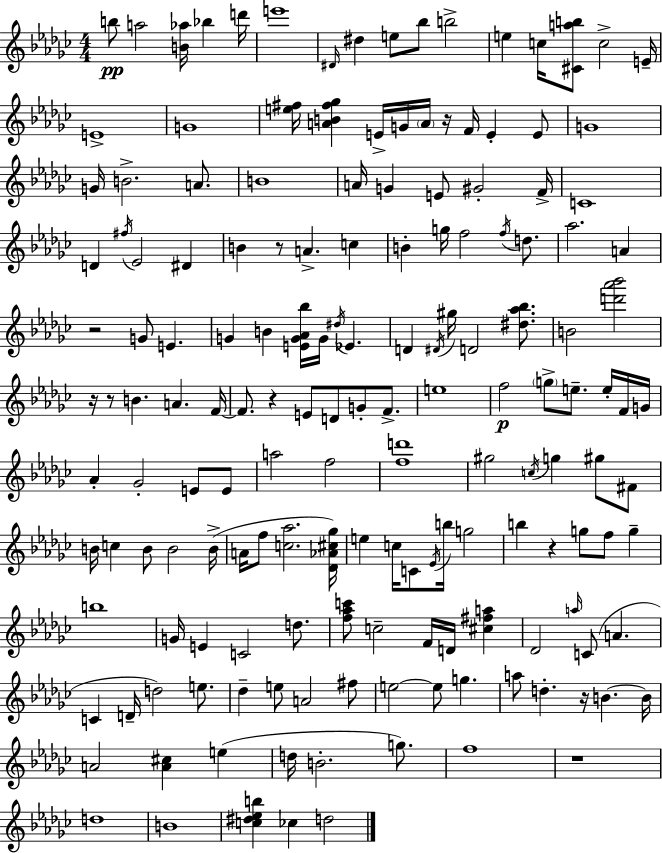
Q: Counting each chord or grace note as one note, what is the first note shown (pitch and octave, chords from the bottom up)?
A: B5